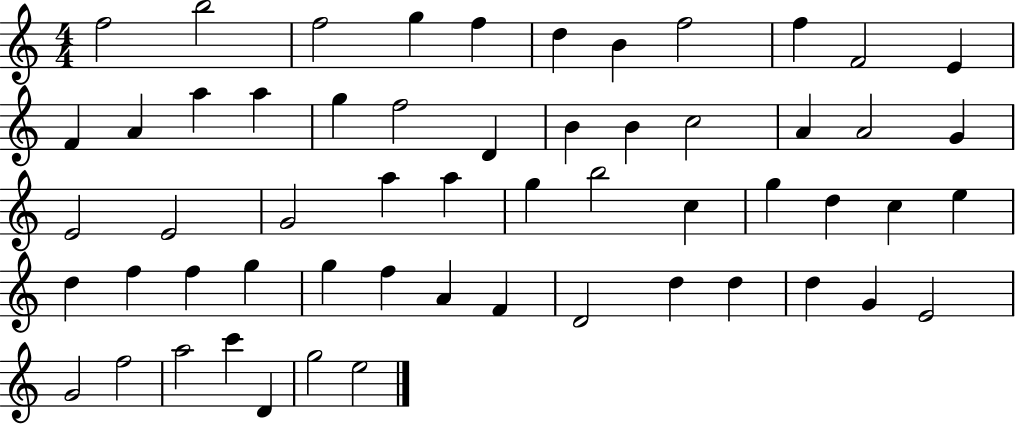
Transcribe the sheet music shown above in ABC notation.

X:1
T:
M:4/4
L:1/8
K:C
f4 b4 | f4 g2 f2 | d2 B2 f4 | f2 F4 E2 |
F2 A2 a2 a2 | g2 f4 D2 | B2 B2 c4 | A2 A4 G2 |
E4 E4 | G4 a2 a2 | g2 b4 c2 | g2 d2 c2 e2 |
d2 f2 f2 g2 | g2 f2 A2 F2 | D4 d2 d2 | d2 G2 E4 |
G4 f4 | a4 c'2 D2 | g4 e4 |]